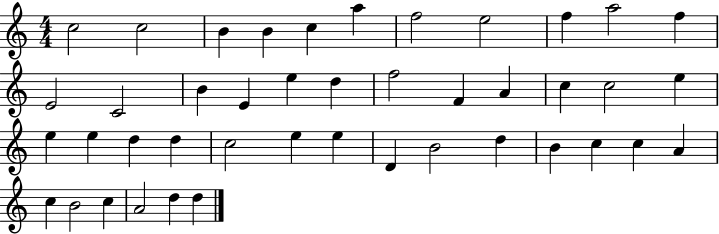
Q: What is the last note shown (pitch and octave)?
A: D5